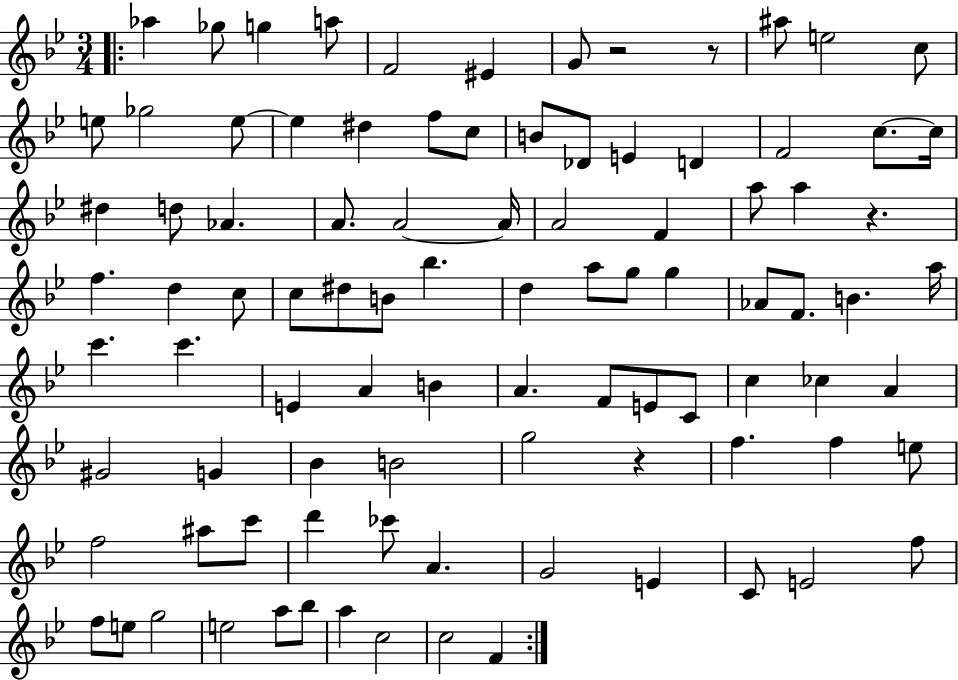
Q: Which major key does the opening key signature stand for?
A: Bb major